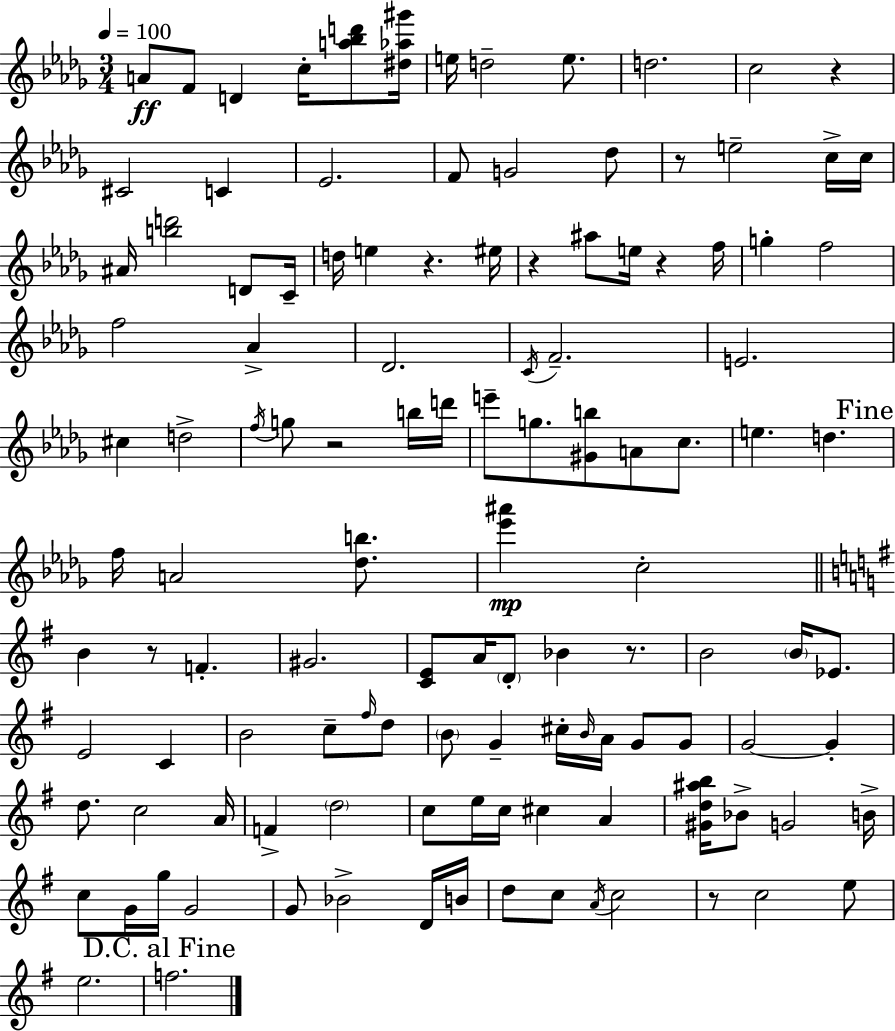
{
  \clef treble
  \numericTimeSignature
  \time 3/4
  \key bes \minor
  \tempo 4 = 100
  a'8\ff f'8 d'4 c''16-. <a'' bes'' d'''>8 <dis'' aes'' gis'''>16 | e''16 d''2-- e''8. | d''2. | c''2 r4 | \break cis'2 c'4 | ees'2. | f'8 g'2 des''8 | r8 e''2-- c''16-> c''16 | \break ais'16 <b'' d'''>2 d'8 c'16-- | d''16 e''4 r4. eis''16 | r4 ais''8 e''16 r4 f''16 | g''4-. f''2 | \break f''2 aes'4-> | des'2. | \acciaccatura { c'16 } f'2.-- | e'2. | \break cis''4 d''2-> | \acciaccatura { f''16 } g''8 r2 b''16 d'''16 | e'''8-- g''8. <gis' b''>8 a'8 c''8. | e''4. d''4. | \break \once \override Score.RehearsalMark.break-visibility = #begin-of-line-invisible \once \override Score.RehearsalMark.self-alignment-X = #RIGHT \mark "Fine" f''16 a'2 <des'' b''>8. | <ees''' ais'''>4\mp c''2-. | \bar "||" \break \key g \major b'4 r8 f'4.-. | gis'2. | <c' e'>8 a'16 \parenthesize d'8-. bes'4 r8. | b'2 \parenthesize b'16 ees'8. | \break e'2 c'4 | b'2 c''8-- \grace { fis''16 } d''8 | \parenthesize b'8 g'4-- cis''16-. \grace { b'16 } a'16 g'8 g'8 | g'2~ g'4-. | \break d''8. c''2 a'16 | f'4-> \parenthesize d''2 | c''8 e''16 c''16 cis''4 a'4 | <gis' d'' ais'' b''>16 bes'8-> g'2 b'16-> | \break c''8 g'16 g''16 g'2 | g'8 bes'2-> d'16 b'16 | d''8 c''8 \acciaccatura { a'16 } c''2 | r8 c''2 e''8 | \break e''2. | f''2. | \once \override Score.RehearsalMark.break-visibility = #begin-of-line-invisible \once \override Score.RehearsalMark.self-alignment-X = #RIGHT \mark "D.C. al Fine" \bar "|."
}